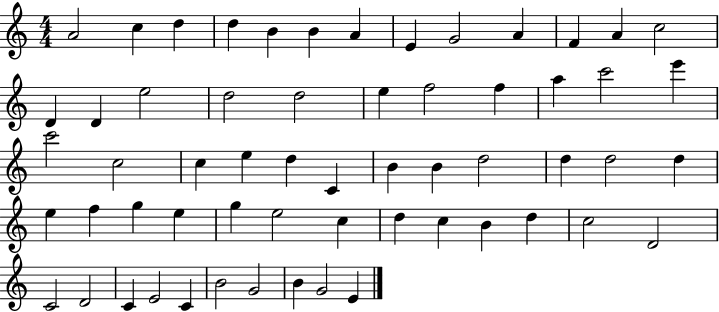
X:1
T:
M:4/4
L:1/8
K:C
A4 c2 d2 | d2 B2 B2 A2 | E2 G4 A2 | F2 A2 c4 |
D2 D2 e4 | d4 d4 | e2 f4 f2 | a2 c'4 e'2 |
c'4 c4 | c2 e2 d2 C2 | B2 B2 d4 | d2 d4 d2 |
e2 f2 g2 e2 | g2 e4 c2 | d2 c2 B2 d2 | c4 D4 |
C4 D4 | C2 E4 C2 | B4 G4 | B2 G4 E2 |]